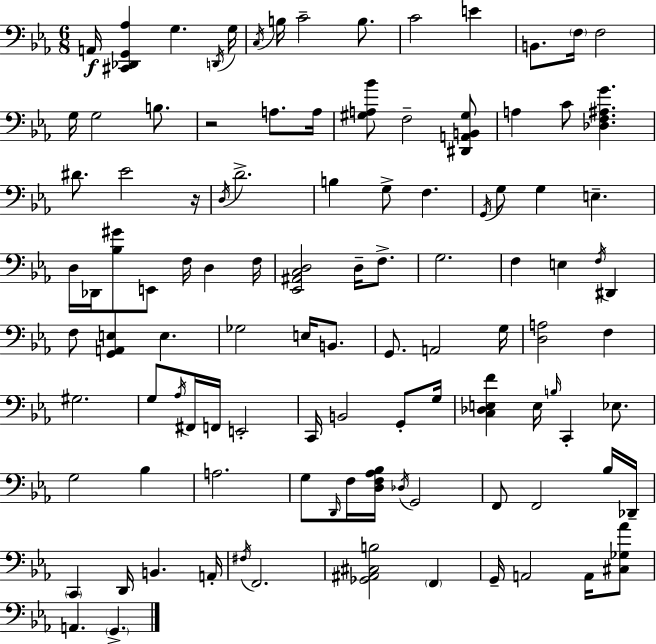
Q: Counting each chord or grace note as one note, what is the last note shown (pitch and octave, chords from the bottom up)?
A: G2